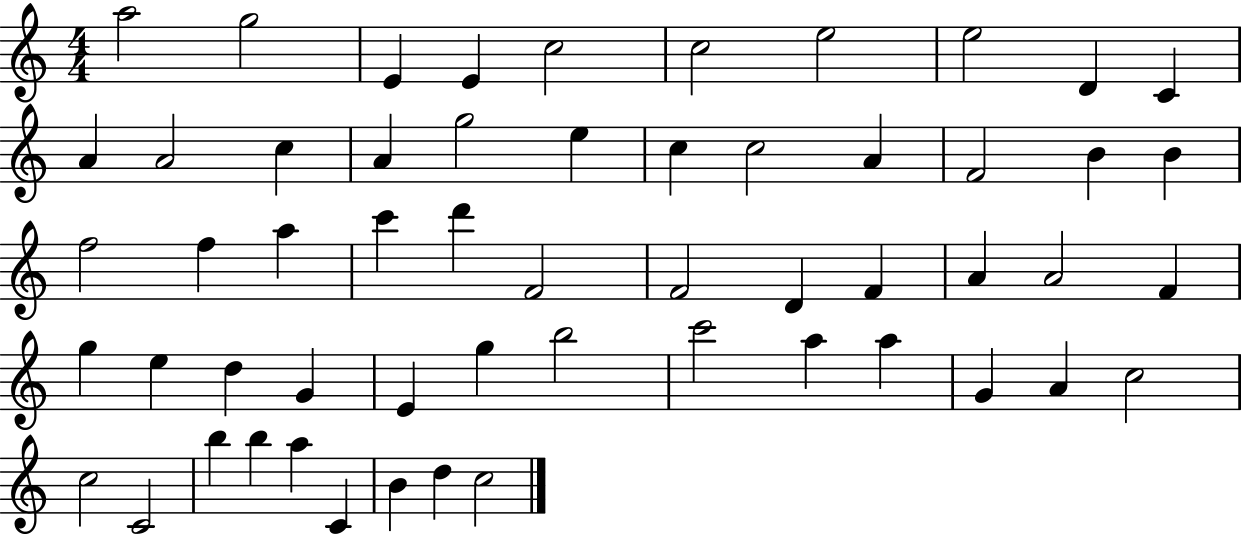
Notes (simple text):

A5/h G5/h E4/q E4/q C5/h C5/h E5/h E5/h D4/q C4/q A4/q A4/h C5/q A4/q G5/h E5/q C5/q C5/h A4/q F4/h B4/q B4/q F5/h F5/q A5/q C6/q D6/q F4/h F4/h D4/q F4/q A4/q A4/h F4/q G5/q E5/q D5/q G4/q E4/q G5/q B5/h C6/h A5/q A5/q G4/q A4/q C5/h C5/h C4/h B5/q B5/q A5/q C4/q B4/q D5/q C5/h